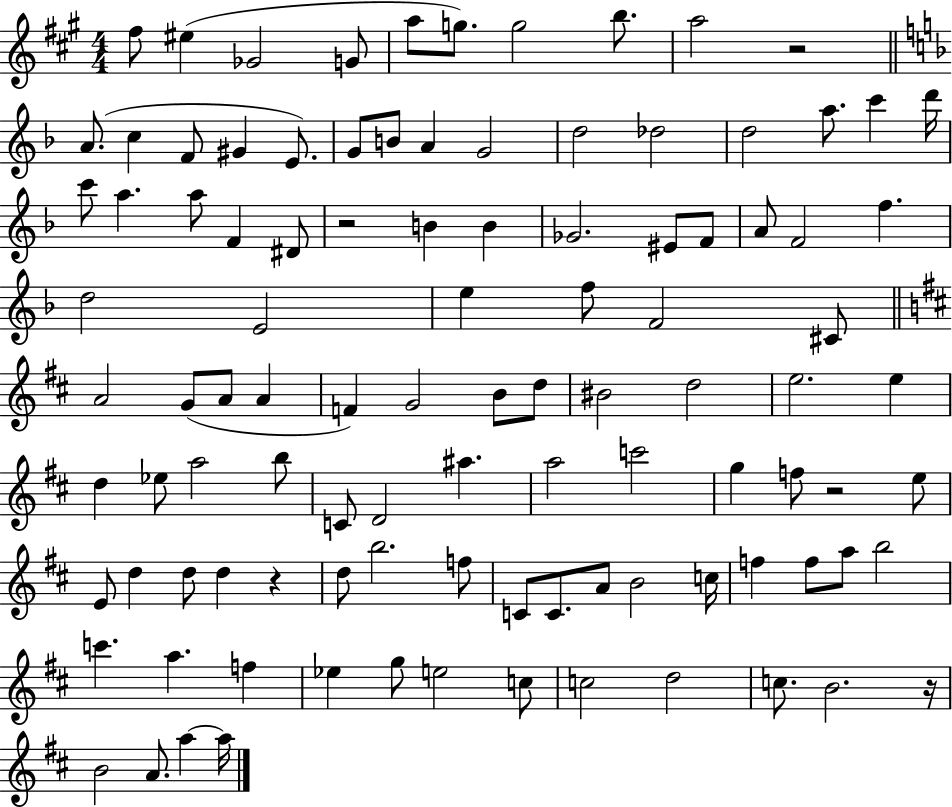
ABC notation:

X:1
T:
M:4/4
L:1/8
K:A
f (^e2 _G4 =G | a =g3/2) =g4 b3/2 | a4 z4 ||
K:F
(A3/2 c2 F ^G2 E3/2) | G =B A2 G4 | d4 _d4 | d4 a3/2 c'2 d'/2 |
c' a3 a F2 ^D | z4 =B2 =B2 | _G6 ^E F | A F4 f3 |
d4 E4 | e2 f F4 ^C ||
K:Bm
A4 (G A A2 | =F2) G4 B d | ^B4 d4 | e6 e2 |
d2 _e a4 b | =C D4 ^a3 | a4 =c'4 | g2 =f z4 e |
E d2 d d2 z2 | d b6 =f | =C =C3/2 A B4 =c/2 | =f2 =f a b4 |
=c'3 a3 =f2 | _e2 g =e4 =c | =c4 d4 | =c3/2 B6 z/2 |
B4 A3/2 a2- a/2 |]